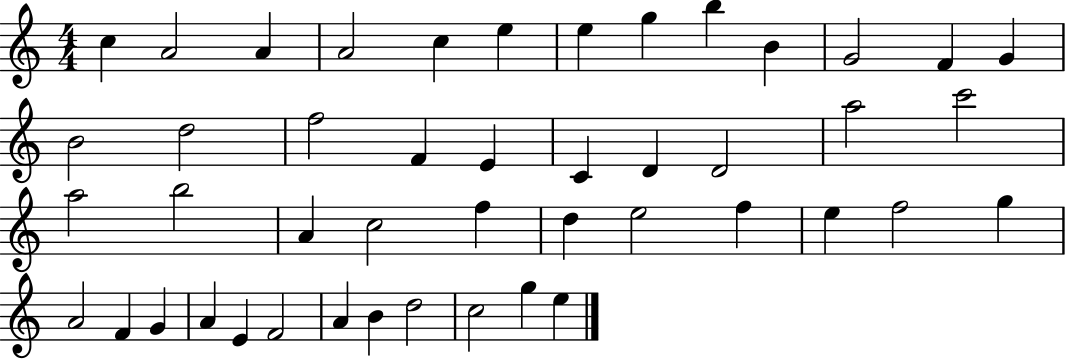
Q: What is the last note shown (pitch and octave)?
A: E5